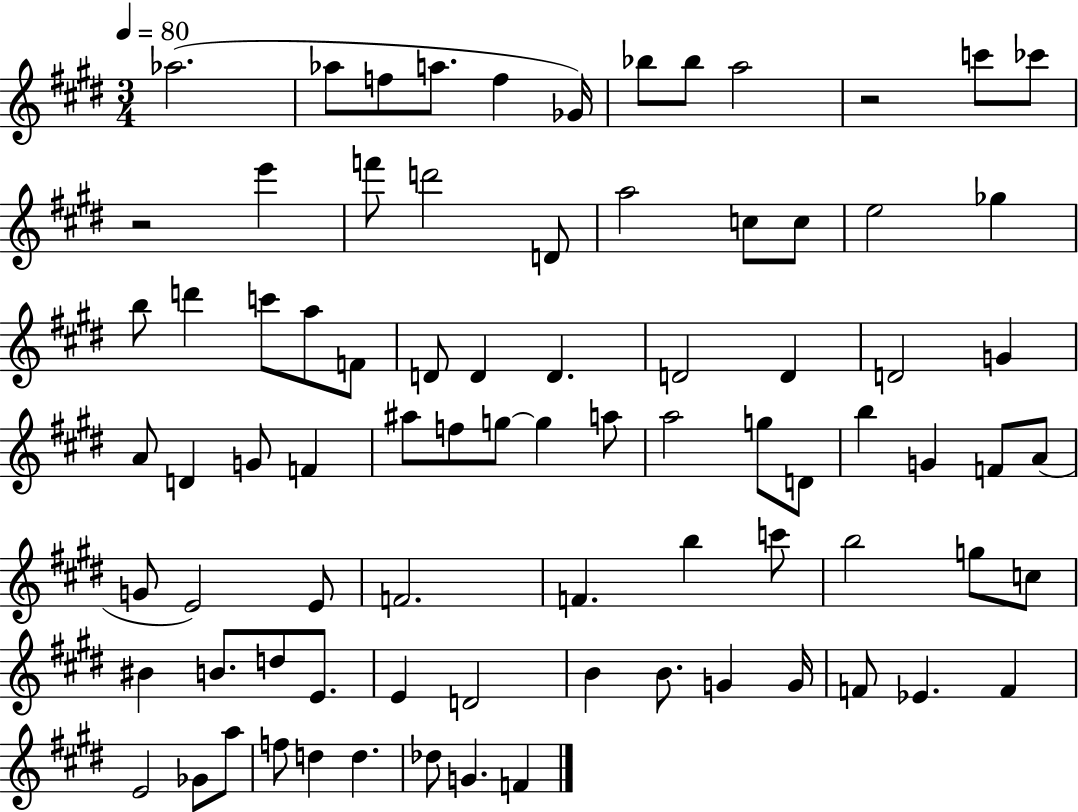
{
  \clef treble
  \numericTimeSignature
  \time 3/4
  \key e \major
  \tempo 4 = 80
  aes''2.( | aes''8 f''8 a''8. f''4 ges'16) | bes''8 bes''8 a''2 | r2 c'''8 ces'''8 | \break r2 e'''4 | f'''8 d'''2 d'8 | a''2 c''8 c''8 | e''2 ges''4 | \break b''8 d'''4 c'''8 a''8 f'8 | d'8 d'4 d'4. | d'2 d'4 | d'2 g'4 | \break a'8 d'4 g'8 f'4 | ais''8 f''8 g''8~ g''4 a''8 | a''2 g''8 d'8 | b''4 g'4 f'8 a'8( | \break g'8 e'2) e'8 | f'2. | f'4. b''4 c'''8 | b''2 g''8 c''8 | \break bis'4 b'8. d''8 e'8. | e'4 d'2 | b'4 b'8. g'4 g'16 | f'8 ees'4. f'4 | \break e'2 ges'8 a''8 | f''8 d''4 d''4. | des''8 g'4. f'4 | \bar "|."
}